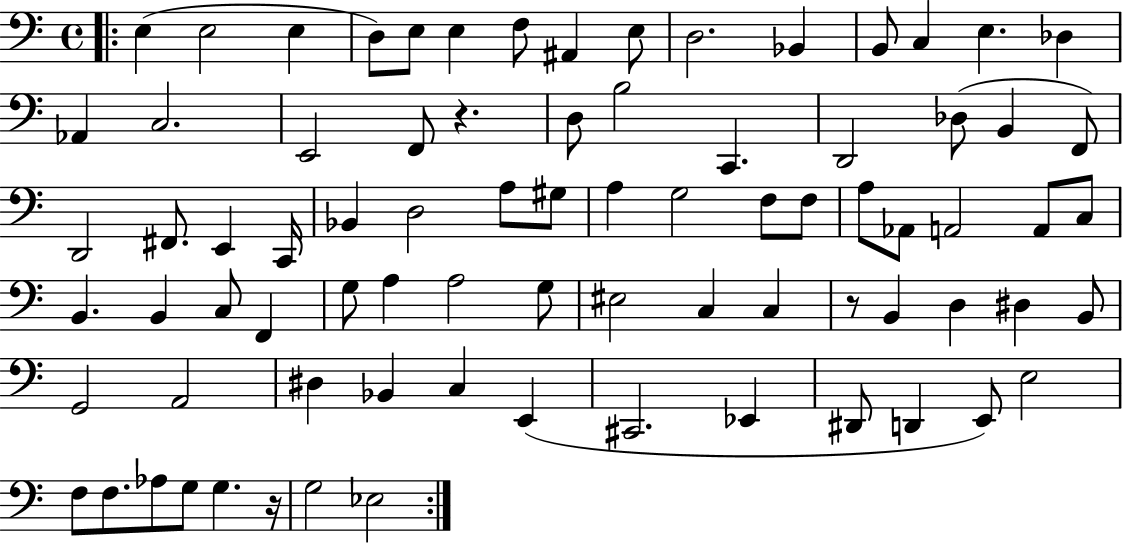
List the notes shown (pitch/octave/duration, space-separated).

E3/q E3/h E3/q D3/e E3/e E3/q F3/e A#2/q E3/e D3/h. Bb2/q B2/e C3/q E3/q. Db3/q Ab2/q C3/h. E2/h F2/e R/q. D3/e B3/h C2/q. D2/h Db3/e B2/q F2/e D2/h F#2/e. E2/q C2/s Bb2/q D3/h A3/e G#3/e A3/q G3/h F3/e F3/e A3/e Ab2/e A2/h A2/e C3/e B2/q. B2/q C3/e F2/q G3/e A3/q A3/h G3/e E#3/h C3/q C3/q R/e B2/q D3/q D#3/q B2/e G2/h A2/h D#3/q Bb2/q C3/q E2/q C#2/h. Eb2/q D#2/e D2/q E2/e E3/h F3/e F3/e. Ab3/e G3/e G3/q. R/s G3/h Eb3/h